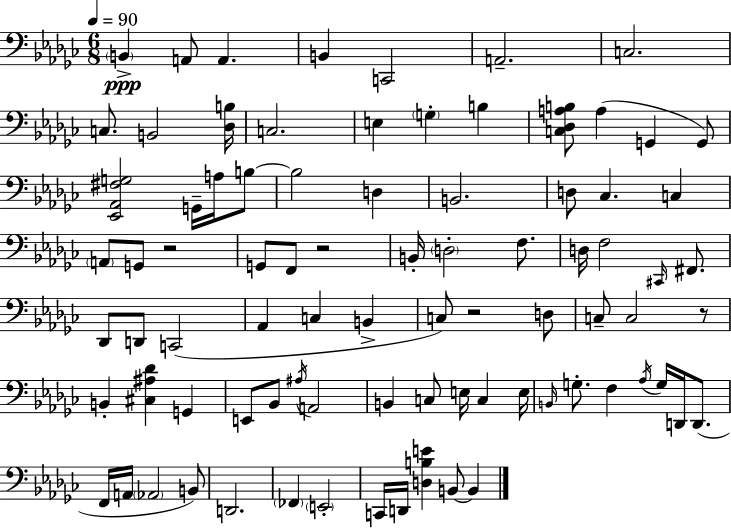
{
  \clef bass
  \numericTimeSignature
  \time 6/8
  \key ees \minor
  \tempo 4 = 90
  \parenthesize b,4->\ppp a,8 a,4. | b,4 c,2 | a,2.-- | c2. | \break c8. b,2 <des b>16 | c2. | e4 \parenthesize g4-. b4 | <c des a b>8 a4( g,4 g,8) | \break <ees, aes, fis g>2 g,16-- a16 b8~ | b2 d4 | b,2. | d8 ces4. c4 | \break \parenthesize a,8 g,8 r2 | g,8 f,8 r2 | b,16-. \parenthesize d2-. f8. | d16 f2 \grace { cis,16 } fis,8. | \break des,8 d,8 c,2( | aes,4 c4 b,4-> | c8) r2 d8 | c8-- c2 r8 | \break b,4-. <cis ais des'>4 g,4 | e,8 bes,8 \acciaccatura { ais16 } a,2 | b,4 c8 e16 c4 e16 | \grace { b,16 } g8.-. f4 \acciaccatura { aes16 } g16 d,16 d,8.( | \break f,16 a,16 \parenthesize aes,2 b,8) | d,2. | \parenthesize fes,4 \parenthesize e,2-. | c,16 d,16 <d b e'>4 b,8~ b,4 | \break \bar "|."
}